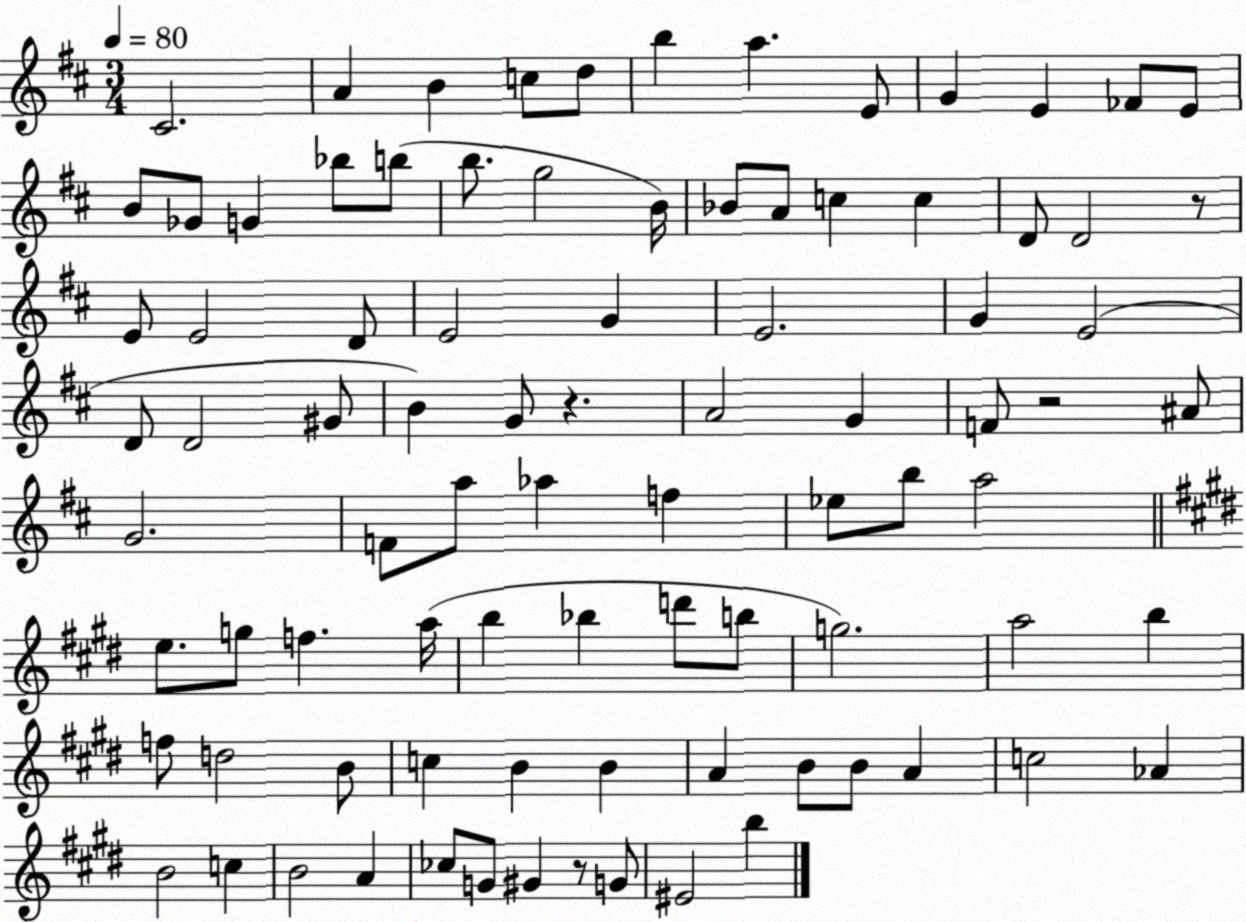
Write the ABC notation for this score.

X:1
T:
M:3/4
L:1/8
Q:1/4=80
K:D
C6 | A2 B2 =c d | b2 a3 E | G2 E2 _F E |
B _G =G2 _b (=b | b3/2 g4 B/2) | _B A =c2 =c2 | D D4 z |
E E4 D | E4 G2 | E6 | G2 (E4 |
D D4 ^G | B2) G z3 | A4 G2 | =F z4 ^A |
G6 | =F a _a2 =f2 | _e b a4 ||
K:E
e3/2 =g =f3 (a/2 | b2 _b2 =d' =b | =g6) | a4 b2 |
=f =d4 B | =c2 B2 B2 | A2 B B A2 | =c4 _A2 |
B4 =c2 | B4 A2 | _c =G ^G2 z =G | ^E4 b2 |]